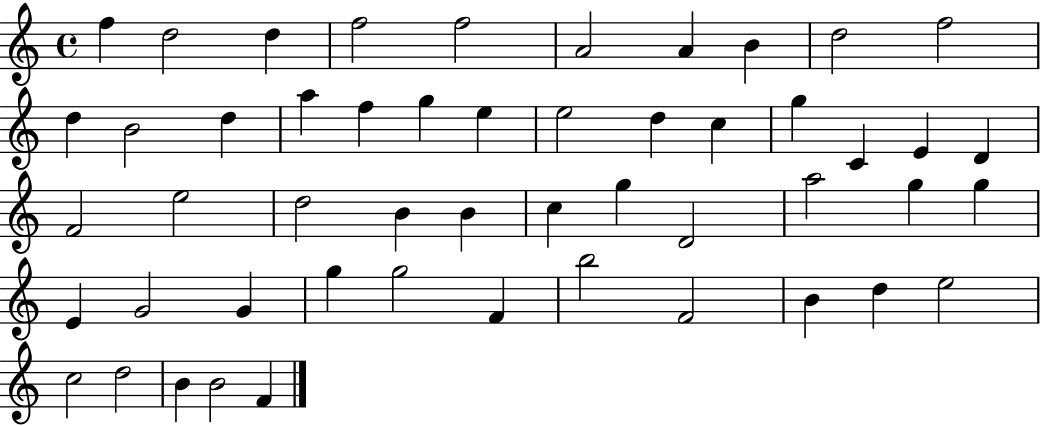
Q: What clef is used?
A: treble